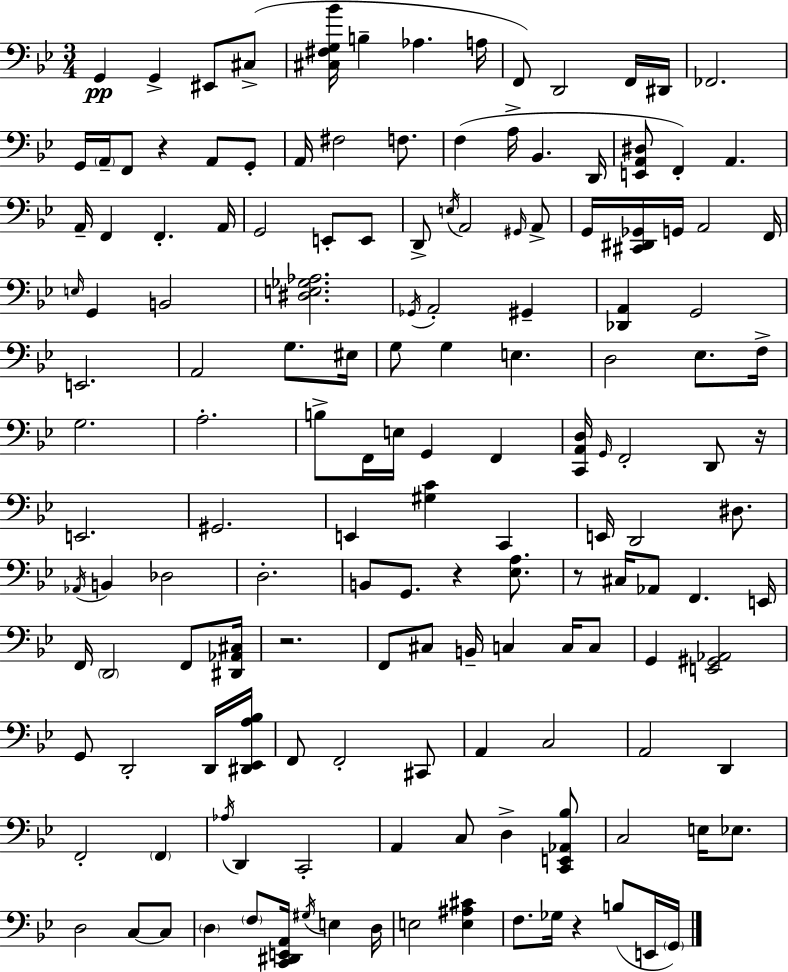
X:1
T:
M:3/4
L:1/8
K:Bb clef=bass
!pp!G,,2 !accent!G,,2 ^E,, (!accent!^C, | [^C,^F,G,B]/2 !tenuto!=B,2 _A,3 =A,/2 | F,,) D,,4 F,,/2 ^D,,/2 | _F,,6 |
G,,/2 !tenuto!A,,/2 F,, z2 A,, .G,, | A,,/2 ^F,4 =F,3/2 | (F,2 !accent!A,/2 B,,3 D,,/2 | [=E,,A,,^D,] .F,,2) A,,3 |
!tenuto!A,,/2 F,,2 .F,,3 A,,/2 | G,,4 .=E,, =E,, | !accent!D,, {/=E,/2} A,,4 {^G,,/2} !accent!A,, | G,,/2 [^C,,^D,,_G,,]/2 =G,,/2 A,,4 F,,/2 |
{=E,/2} G,,2 =B,,4 | [^D,=E,_G,_A,]6 | {/_G,,/2} .A,,4 !tenuto!^G,,2 | [_D,,A,,]2 G,,4 |
=E,,6 | A,,4 G,3/2 ^E,/2 | G, G,2 =E,3 | D,4 E,3/2 !accent!F,/2 |
G,6 | .A,6 | !accent!=B, F,,/2 =E,/2 G,,2 F,,2 | [C,,A,,D,]/2 {G,,/2} .F,,4 D,, z/2 |
=E,,6 | ^G,,6 | =E,,2 [^G,C]2 C,,2 | =E,,/2 D,,4 ^D,3/2 |
{/_A,,/2} =B,,2 _D,4 | .D,6 | =B,, G,,3/2 z2 [E,A,]3/2 | z ^C,/2 _A,, F,,3 =E,,/2 |
F,,/2 D,,4 F,, [^D,,_A,,^C,]/2 | z6 | F,, ^C, !tenuto!=B,,/2 =C,2 =C,/2 =C, | G,,2 [=E,,^G,,_A,,]4 |
G,, .D,,4 D,,/2 [^D,,E,,A,B,]/2 | F,, .F,,4 ^C,, | A,,2 C,4 | A,,4 D,,2 |
.F,,4 F,,2 | {/_A,/2} D,,2 .C,,4 | A,,2 C, !accent!D,2 [C,,=E,,_A,,B,] | C,4 =E,/2 _E,3/2 |
D,4 C,- C, | D,2 F, [C,,^D,,=E,,A,,]/2 {/^G,/2} =E,2 =D,/2 | =E,4 [=E,^A,^C]2 | F,3/2 _G,/2 z2 (=B, =E,,/2 =G,,/2) |]